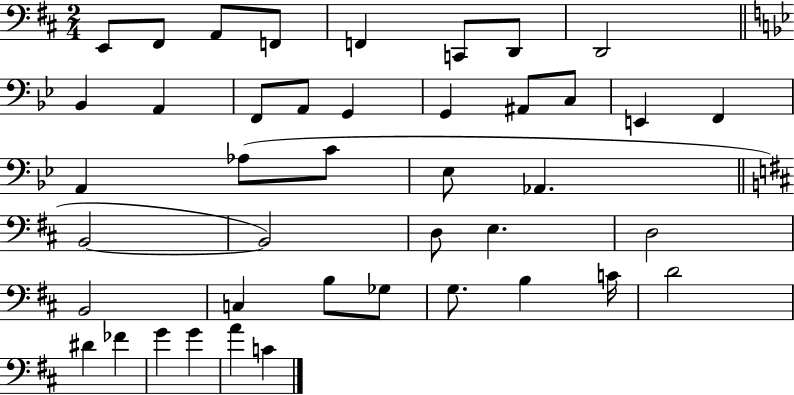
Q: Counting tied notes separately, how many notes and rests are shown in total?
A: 42